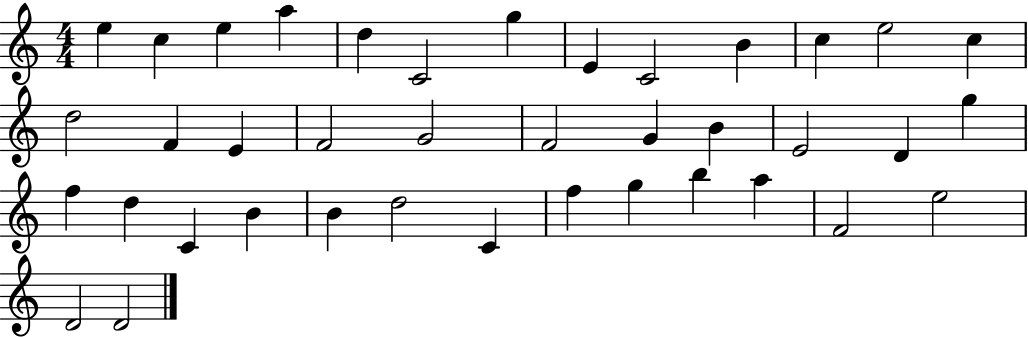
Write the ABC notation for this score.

X:1
T:
M:4/4
L:1/8
K:C
e2 c2 e2 a2 | d2 C4 g2 | E2 C4 B2 | c2 e4 c2 |
d4 F2 E2 | F4 G4 | F4 G2 B2 | E4 D2 g2 |
f2 d2 C2 B2 | B2 d4 C2 | f2 g2 b2 a2 | F4 e4 |
D4 D4 |]